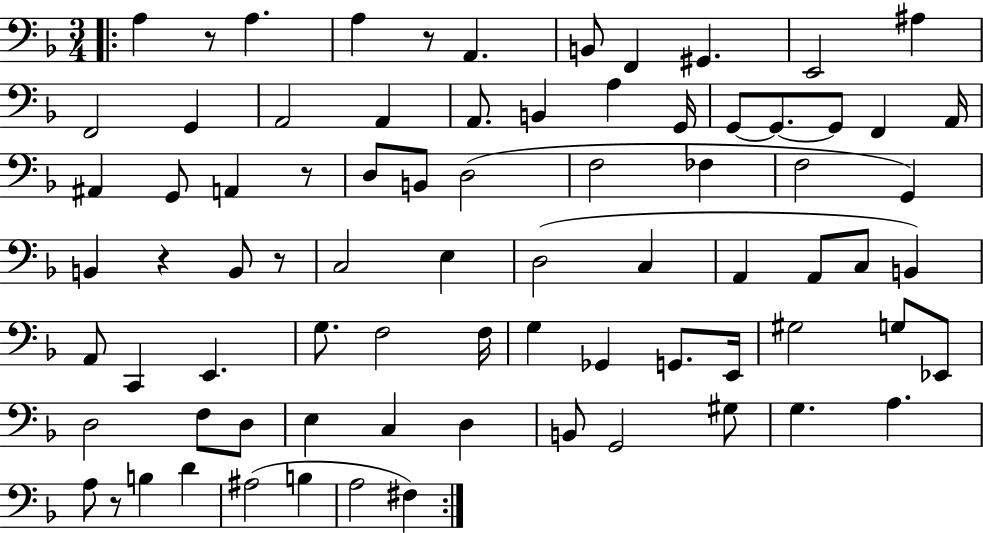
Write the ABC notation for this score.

X:1
T:
M:3/4
L:1/8
K:F clef=bass
|: A,2 z A,3 | A,2 z A,,3 | =B,, F,,2 ^G,,3 | E,,4 ^A,2 |
F,,4 G,,2 | A,,4 A,,2 | A,,3/2 =B,,2 A,2 G,,/2 | G,,- G,,3/2- G,, F,,2 A,,/2 |
^A,,2 G,, =A,,2 z | D, =B,, (D,4 | F,4 _F,2 | F,4 G,,2) |
=B,,2 z2 =B,, z | C,4 E,2 | (D,4 C,2 | A,,2 A,, C, =B,,2) |
A,, C,,2 E,,3 | G,3/2 F,4 F,/2 | G,2 _G,,2 =G,,3/2 E,,/2 | ^G,4 =G, _E,, |
D,4 F, D, | E,2 C,2 D,2 | =B,, G,,4 ^G, | G,3 A,3 |
A, z =B,2 D2 | (^A,4 =B,2 | A,4 ^F,2) :|